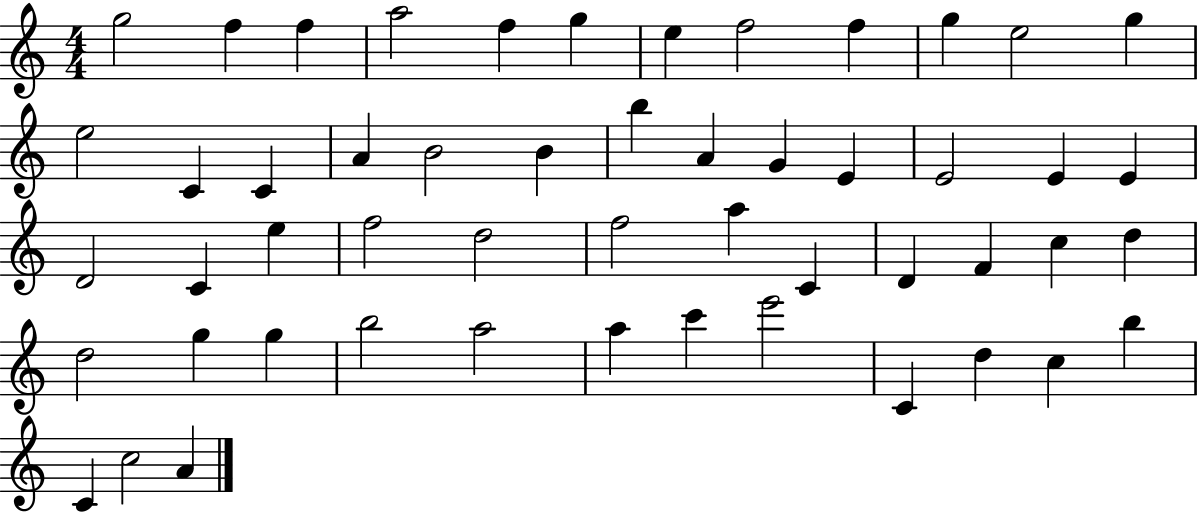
{
  \clef treble
  \numericTimeSignature
  \time 4/4
  \key c \major
  g''2 f''4 f''4 | a''2 f''4 g''4 | e''4 f''2 f''4 | g''4 e''2 g''4 | \break e''2 c'4 c'4 | a'4 b'2 b'4 | b''4 a'4 g'4 e'4 | e'2 e'4 e'4 | \break d'2 c'4 e''4 | f''2 d''2 | f''2 a''4 c'4 | d'4 f'4 c''4 d''4 | \break d''2 g''4 g''4 | b''2 a''2 | a''4 c'''4 e'''2 | c'4 d''4 c''4 b''4 | \break c'4 c''2 a'4 | \bar "|."
}